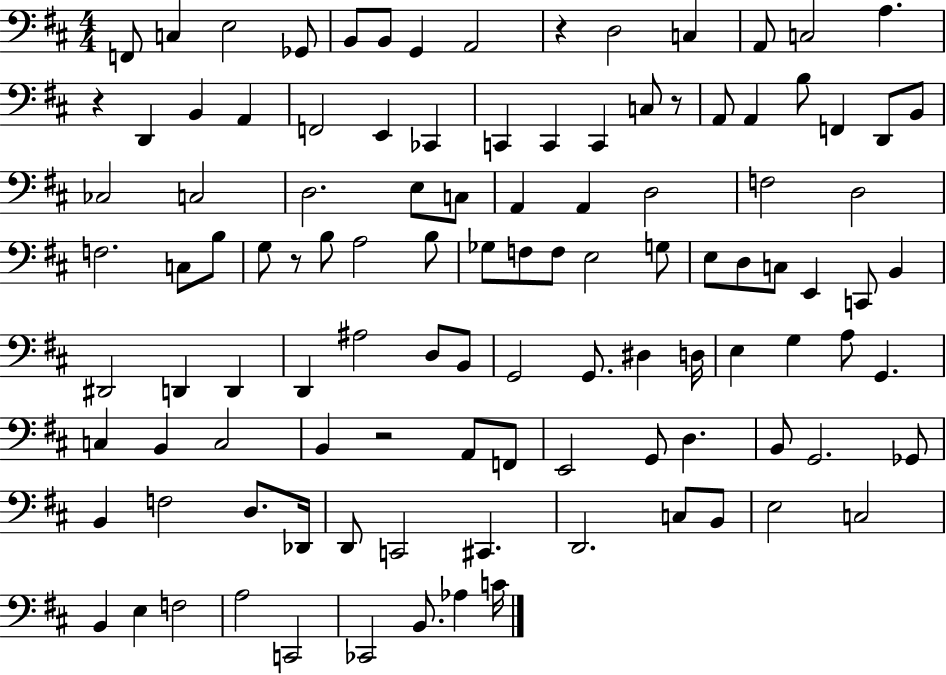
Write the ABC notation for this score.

X:1
T:
M:4/4
L:1/8
K:D clef=bass
=F,, =C,2 E,4 _G,, | B,, B,, G,,2 A,,4 | z2 D,4 =C,2 | A,, =C,4 A,3 |
z2 D,,2 B,,2 A,,2 | =F,,4 E,,2 _C,,2 | =C,,2 =C,,2 =C,,2 =C, z | A,, A,,2 B, =F,,2 D,, B,, |
_C,4 =C,4 | D,6 E, =C, | A,,2 A,,2 D,4 | =F,4 D,4 |
=F,6 =C, B, | G, z B, A,4 B, | _G, =F, =F, E,4 =G, | E, D, =C, E,,2 =C,, B,,2 |
^D,,4 =D,,2 =D,,2 | D,,2 ^A,4 D, B,, | G,,4 G,,3/2 ^D,2 =D,/2 | E,2 G,2 A, G,,3 |
=C,2 B,,2 =C,4 | B,,2 z4 A,, =F,, | E,,4 G,, D,3 | B,, G,,6 _G,, |
B,,2 =F,4 D,3/2 _D,,/2 | D,, =C,,4 ^C,,3 | D,,6 =C, B,, | E,4 =C,4 |
B,,2 E,2 =F,4 | A,4 =C,,4 | _C,,4 B,,3/2 _A,2 =C/2 |]